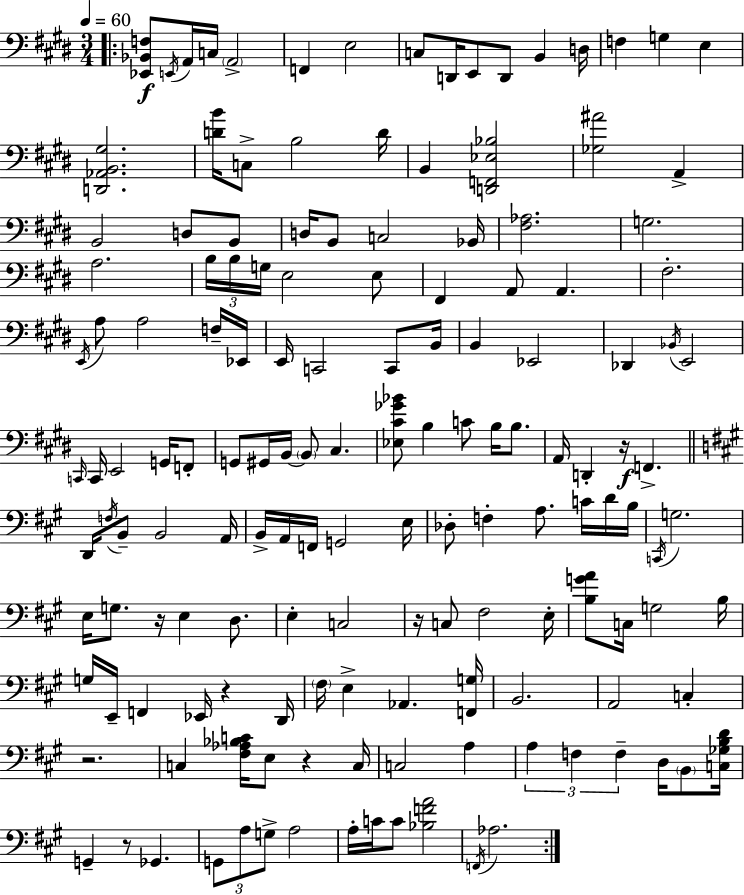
{
  \clef bass
  \numericTimeSignature
  \time 3/4
  \key e \major
  \tempo 4 = 60
  \repeat volta 2 { \bar ".|:" <ees, bes, f>8\f \acciaccatura { e,16 } a,16 c16 \parenthesize a,2-> | f,4 e2 | c8 d,16 e,8 d,8 b,4 d16 | f4 g4 e4 | \break <d, aes, b, gis>2. | <d' b'>16 c8-> b2 d'16 | b,4 <d, f, ees bes>2 | <ges ais'>2 a,4-> | \break b,2 d8 b,8 | d16 b,8 c2 bes,16 | <fis aes>2. | g2. | \break a2. | \tuplet 3/2 { b16 b16 g16 } e2 e8 | fis,4 a,8 a,4. | fis2.-. | \break \acciaccatura { e,16 } a8 a2 f16-- ees,16 | e,16 c,2 c,8 b,16 | b,4 ees,2 | des,4 \acciaccatura { bes,16 } e,2 | \break \grace { c,16 } c,16 e,2 g,16 f,8-. | g,8 gis,16 b,16~ \parenthesize b,8 cis4. | <ees cis' ges' bes'>8 b4 c'8 b16 b8. | a,16 d,4-. r16\f f,4.-> | \break \bar "||" \break \key a \major d,16 \acciaccatura { f16 } b,8-- b,2 a,16 | b,16-> a,16 f,16 g,2 e16 | des8-. f4-. a8. c'16 d'16 b16 | \acciaccatura { c,16 } g2. | \break e16 g8. r16 e4 d8. | e4-. c2 | r16 c8 fis2 e16-. | <b g' a'>8 c16 g2 b16 | \break g16 e,16-- f,4 ees,16 r4 d,16 | \parenthesize fis16 e4-> aes,4. <f, g>16 | b,2. | a,2 c4-. | \break r2. | c4 <fis aes bes c'>16 e8 r4 c16 | c2 a4 | \tuplet 3/2 { a4 f4 f4-- } d16 \parenthesize b,8 <c ges b d'>16 | \break g,4-- r8 ges,4. | \tuplet 3/2 { g,8 a8 g8-> } a2 | a16-. c'16 c'8 <bes f' a'>2 | \acciaccatura { f,16 } aes2. | \break }
}